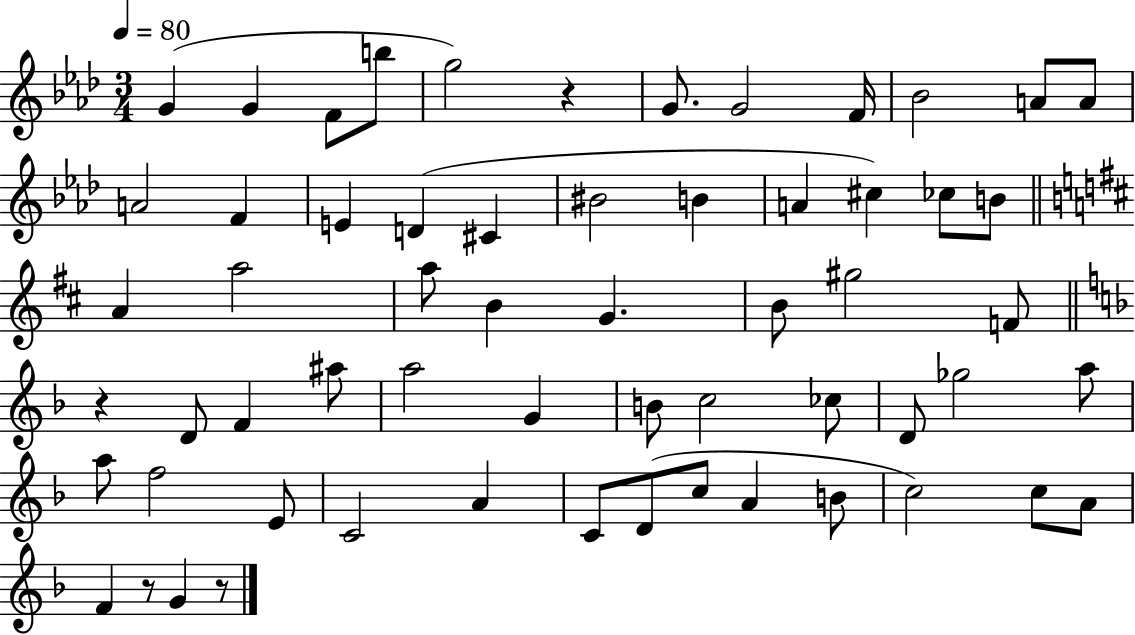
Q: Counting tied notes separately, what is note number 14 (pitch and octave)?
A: E4